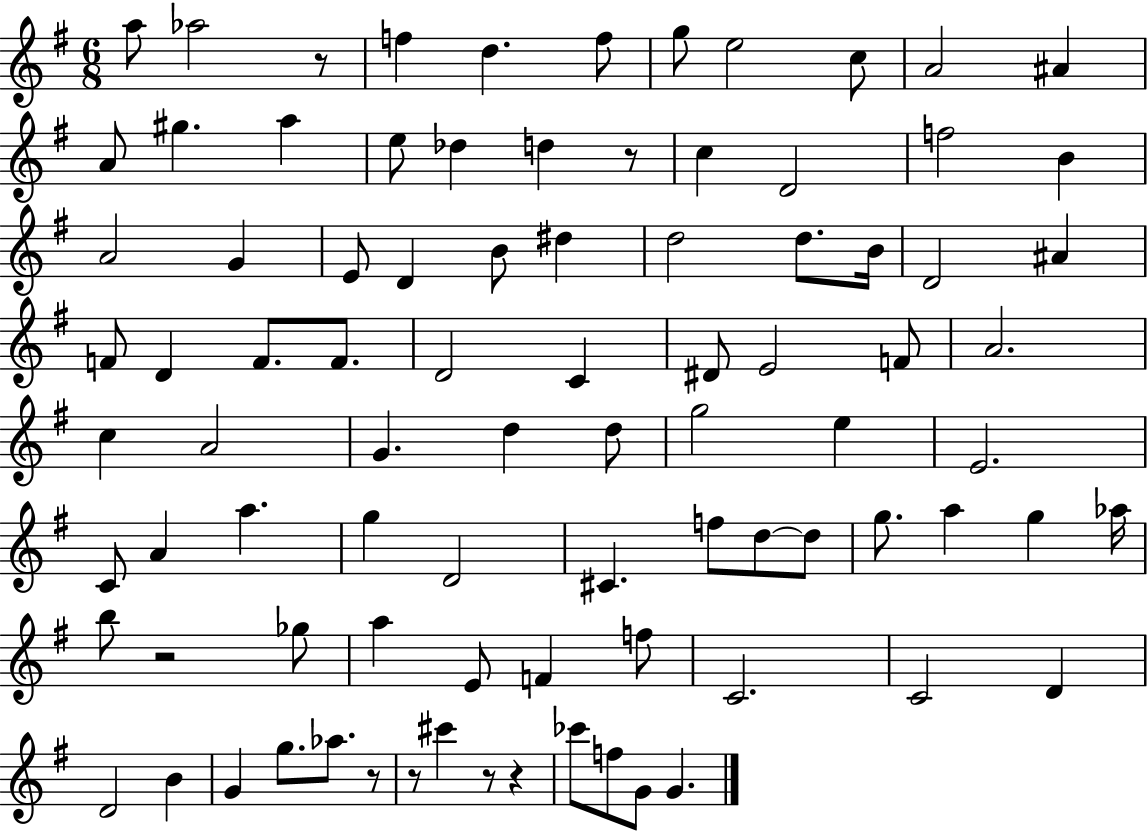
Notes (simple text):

A5/e Ab5/h R/e F5/q D5/q. F5/e G5/e E5/h C5/e A4/h A#4/q A4/e G#5/q. A5/q E5/e Db5/q D5/q R/e C5/q D4/h F5/h B4/q A4/h G4/q E4/e D4/q B4/e D#5/q D5/h D5/e. B4/s D4/h A#4/q F4/e D4/q F4/e. F4/e. D4/h C4/q D#4/e E4/h F4/e A4/h. C5/q A4/h G4/q. D5/q D5/e G5/h E5/q E4/h. C4/e A4/q A5/q. G5/q D4/h C#4/q. F5/e D5/e D5/e G5/e. A5/q G5/q Ab5/s B5/e R/h Gb5/e A5/q E4/e F4/q F5/e C4/h. C4/h D4/q D4/h B4/q G4/q G5/e. Ab5/e. R/e R/e C#6/q R/e R/q Cb6/e F5/e G4/e G4/q.